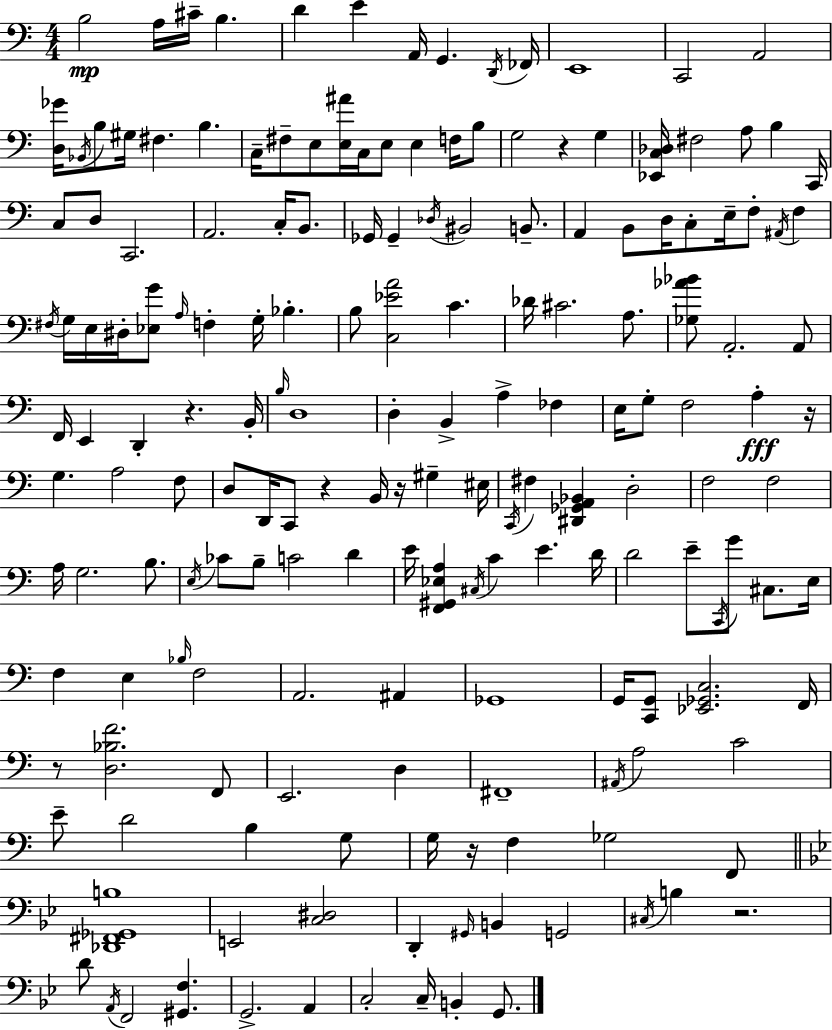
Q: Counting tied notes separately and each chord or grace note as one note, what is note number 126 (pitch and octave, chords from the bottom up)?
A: A2